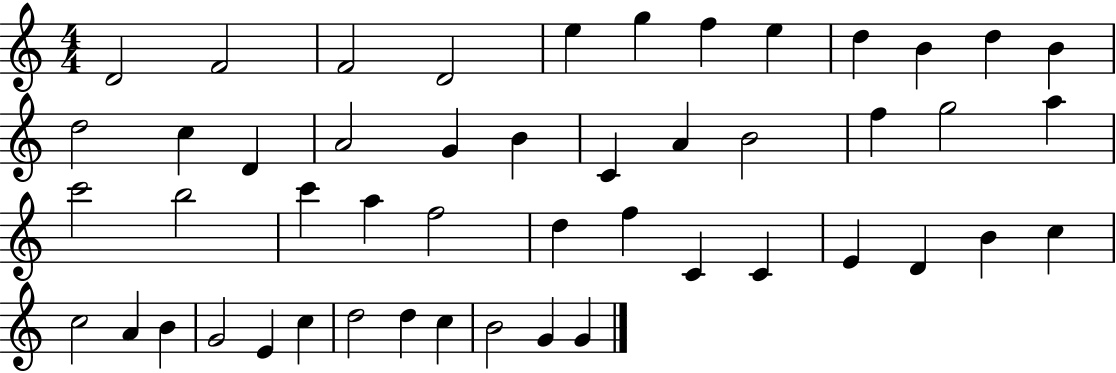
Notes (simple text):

D4/h F4/h F4/h D4/h E5/q G5/q F5/q E5/q D5/q B4/q D5/q B4/q D5/h C5/q D4/q A4/h G4/q B4/q C4/q A4/q B4/h F5/q G5/h A5/q C6/h B5/h C6/q A5/q F5/h D5/q F5/q C4/q C4/q E4/q D4/q B4/q C5/q C5/h A4/q B4/q G4/h E4/q C5/q D5/h D5/q C5/q B4/h G4/q G4/q